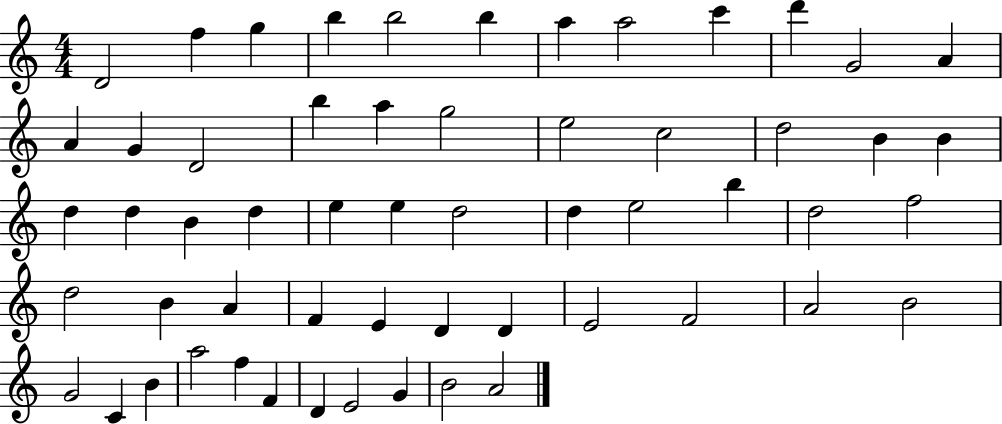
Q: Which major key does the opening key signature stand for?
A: C major